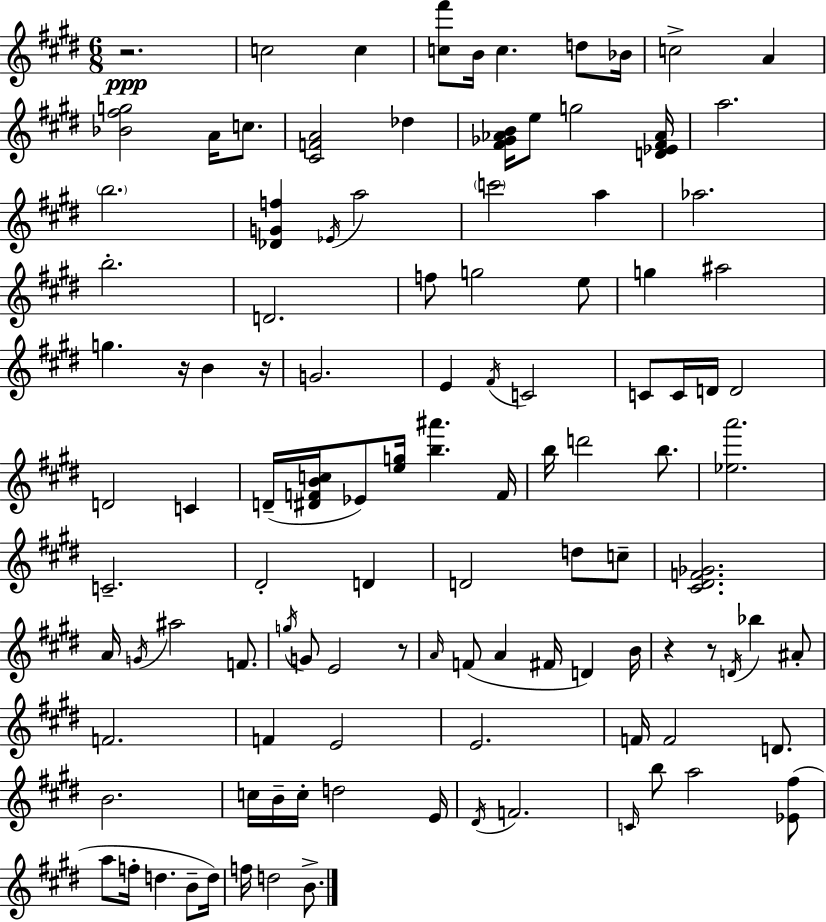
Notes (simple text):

R/h. C5/h C5/q [C5,F#6]/e B4/s C5/q. D5/e Bb4/s C5/h A4/q [Bb4,F#5,G5]/h A4/s C5/e. [C#4,F4,A4]/h Db5/q [F#4,Gb4,Ab4,B4]/s E5/e G5/h [D4,Eb4,F#4,Ab4]/s A5/h. B5/h. [Db4,G4,F5]/q {Eb4/s} A5/h C6/h A5/q Ab5/h. B5/h. D4/h. F5/e G5/h E5/e G5/q A#5/h G5/q. R/s B4/q R/s G4/h. E4/q {F#4/s} C4/h C4/e C4/s D4/s D4/h D4/h C4/q D4/s [D#4,F4,B4,C5]/s Eb4/e [E5,G5]/s [B5,A#6]/q. F4/s B5/s D6/h B5/e. [Eb5,A6]/h. C4/h. D#4/h D4/q D4/h D5/e C5/e [C#4,D#4,F4,Gb4]/h. A4/s {G4/s} A#5/h F4/e. {G5/s} G4/e E4/h R/e {A4/s} F4/e A4/q F#4/s D4/q B4/s R/q R/e {D4/s} Bb5/q A#4/e F4/h. F4/q E4/h E4/h. F4/s F4/h D4/e. B4/h. C5/s B4/s C5/s D5/h E4/s {D#4/s} F4/h. {C4/s} B5/e A5/h [Eb4,F#5]/e A5/e F5/s D5/q. B4/e D5/s F5/s D5/h B4/e.